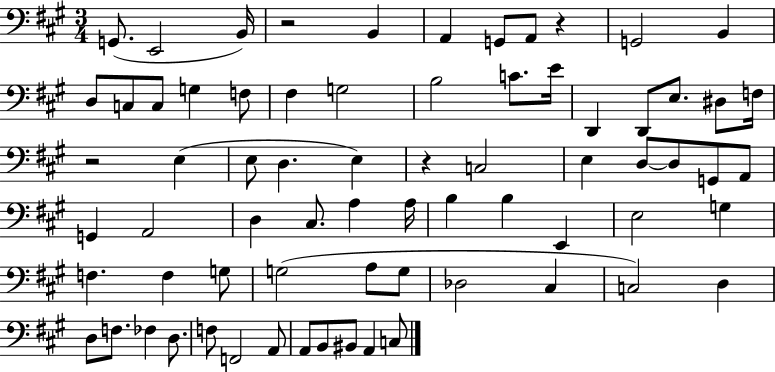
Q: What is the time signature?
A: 3/4